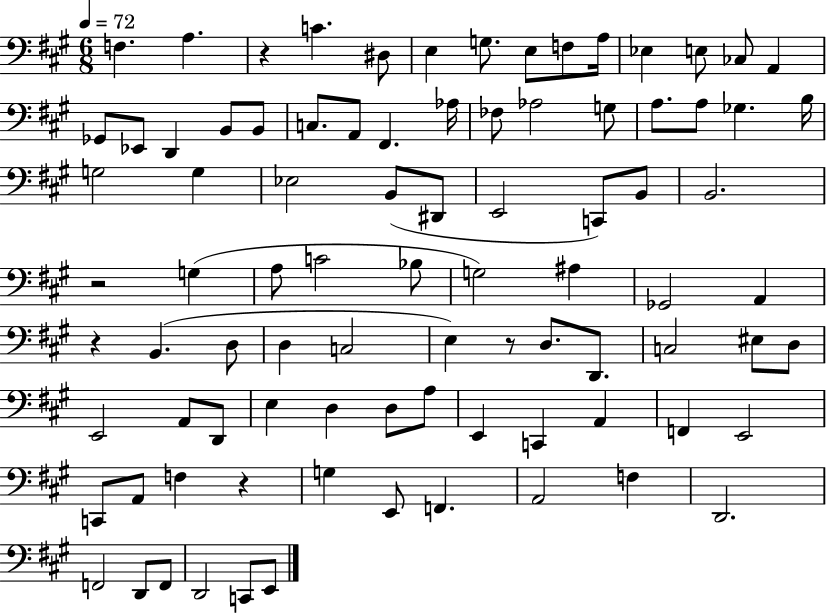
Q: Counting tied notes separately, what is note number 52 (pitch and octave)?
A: D3